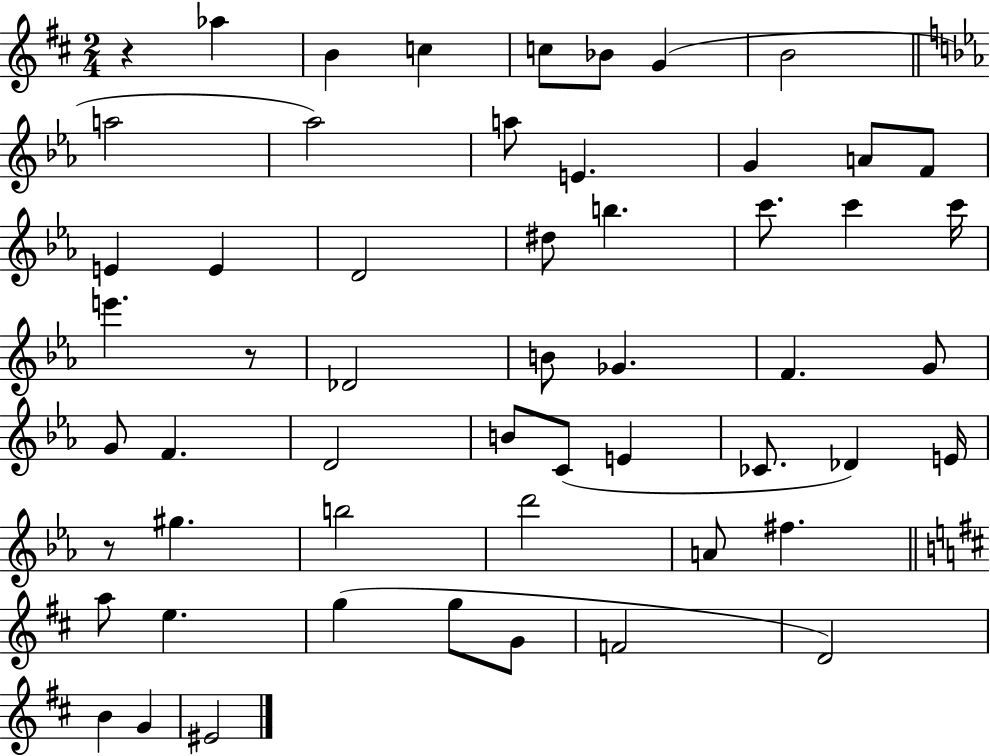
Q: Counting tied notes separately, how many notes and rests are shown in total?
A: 55